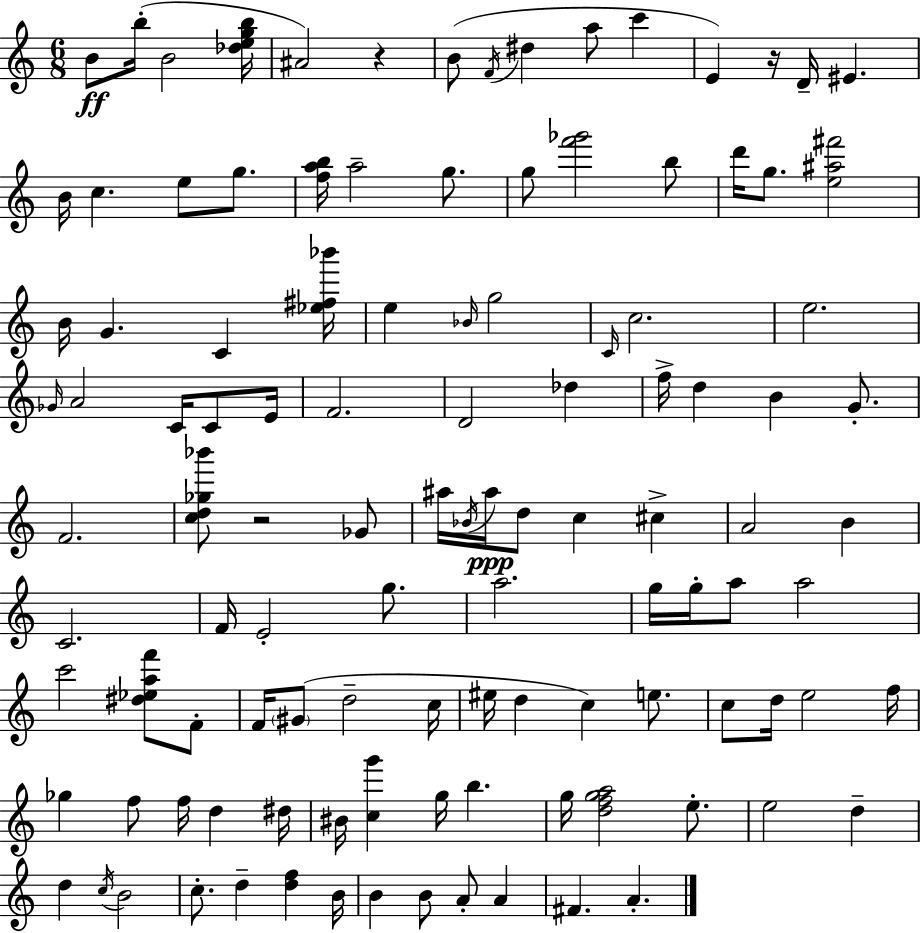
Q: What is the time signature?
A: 6/8